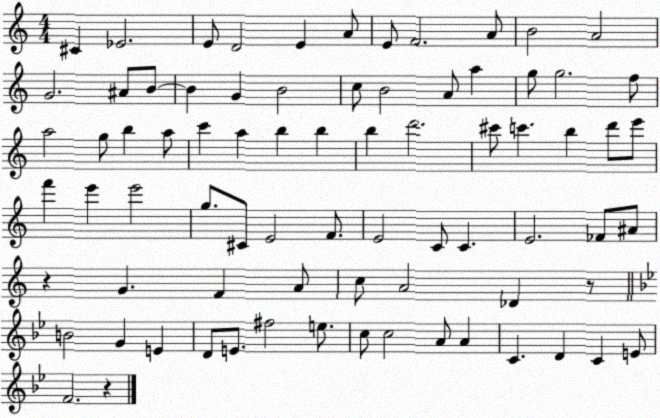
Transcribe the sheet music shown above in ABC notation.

X:1
T:
M:4/4
L:1/8
K:C
^C2 _E6 | E D4 E2 A | E F6 A | B4 A4 |
G6 ^A B- | B2 G2 B4 | c B4 A a2 | g g6 f |
a4 g b2 a | c'2 a2 b2 b2 | b2 d'6 | ^c' =c'3 b2 d' e' |
f'2 e'2 e'4 | g3/2 ^C E4 F3/2 | E4 C C3 | E6 _F ^A |
z2 G3 F2 A | c A4 _D2 z ||
K:Bb
=B4 G2 =E2 | D =E3/2 ^f4 =e3/2 | c c4 A A2 | C3 D2 C2 =E |
F6 z2 |]